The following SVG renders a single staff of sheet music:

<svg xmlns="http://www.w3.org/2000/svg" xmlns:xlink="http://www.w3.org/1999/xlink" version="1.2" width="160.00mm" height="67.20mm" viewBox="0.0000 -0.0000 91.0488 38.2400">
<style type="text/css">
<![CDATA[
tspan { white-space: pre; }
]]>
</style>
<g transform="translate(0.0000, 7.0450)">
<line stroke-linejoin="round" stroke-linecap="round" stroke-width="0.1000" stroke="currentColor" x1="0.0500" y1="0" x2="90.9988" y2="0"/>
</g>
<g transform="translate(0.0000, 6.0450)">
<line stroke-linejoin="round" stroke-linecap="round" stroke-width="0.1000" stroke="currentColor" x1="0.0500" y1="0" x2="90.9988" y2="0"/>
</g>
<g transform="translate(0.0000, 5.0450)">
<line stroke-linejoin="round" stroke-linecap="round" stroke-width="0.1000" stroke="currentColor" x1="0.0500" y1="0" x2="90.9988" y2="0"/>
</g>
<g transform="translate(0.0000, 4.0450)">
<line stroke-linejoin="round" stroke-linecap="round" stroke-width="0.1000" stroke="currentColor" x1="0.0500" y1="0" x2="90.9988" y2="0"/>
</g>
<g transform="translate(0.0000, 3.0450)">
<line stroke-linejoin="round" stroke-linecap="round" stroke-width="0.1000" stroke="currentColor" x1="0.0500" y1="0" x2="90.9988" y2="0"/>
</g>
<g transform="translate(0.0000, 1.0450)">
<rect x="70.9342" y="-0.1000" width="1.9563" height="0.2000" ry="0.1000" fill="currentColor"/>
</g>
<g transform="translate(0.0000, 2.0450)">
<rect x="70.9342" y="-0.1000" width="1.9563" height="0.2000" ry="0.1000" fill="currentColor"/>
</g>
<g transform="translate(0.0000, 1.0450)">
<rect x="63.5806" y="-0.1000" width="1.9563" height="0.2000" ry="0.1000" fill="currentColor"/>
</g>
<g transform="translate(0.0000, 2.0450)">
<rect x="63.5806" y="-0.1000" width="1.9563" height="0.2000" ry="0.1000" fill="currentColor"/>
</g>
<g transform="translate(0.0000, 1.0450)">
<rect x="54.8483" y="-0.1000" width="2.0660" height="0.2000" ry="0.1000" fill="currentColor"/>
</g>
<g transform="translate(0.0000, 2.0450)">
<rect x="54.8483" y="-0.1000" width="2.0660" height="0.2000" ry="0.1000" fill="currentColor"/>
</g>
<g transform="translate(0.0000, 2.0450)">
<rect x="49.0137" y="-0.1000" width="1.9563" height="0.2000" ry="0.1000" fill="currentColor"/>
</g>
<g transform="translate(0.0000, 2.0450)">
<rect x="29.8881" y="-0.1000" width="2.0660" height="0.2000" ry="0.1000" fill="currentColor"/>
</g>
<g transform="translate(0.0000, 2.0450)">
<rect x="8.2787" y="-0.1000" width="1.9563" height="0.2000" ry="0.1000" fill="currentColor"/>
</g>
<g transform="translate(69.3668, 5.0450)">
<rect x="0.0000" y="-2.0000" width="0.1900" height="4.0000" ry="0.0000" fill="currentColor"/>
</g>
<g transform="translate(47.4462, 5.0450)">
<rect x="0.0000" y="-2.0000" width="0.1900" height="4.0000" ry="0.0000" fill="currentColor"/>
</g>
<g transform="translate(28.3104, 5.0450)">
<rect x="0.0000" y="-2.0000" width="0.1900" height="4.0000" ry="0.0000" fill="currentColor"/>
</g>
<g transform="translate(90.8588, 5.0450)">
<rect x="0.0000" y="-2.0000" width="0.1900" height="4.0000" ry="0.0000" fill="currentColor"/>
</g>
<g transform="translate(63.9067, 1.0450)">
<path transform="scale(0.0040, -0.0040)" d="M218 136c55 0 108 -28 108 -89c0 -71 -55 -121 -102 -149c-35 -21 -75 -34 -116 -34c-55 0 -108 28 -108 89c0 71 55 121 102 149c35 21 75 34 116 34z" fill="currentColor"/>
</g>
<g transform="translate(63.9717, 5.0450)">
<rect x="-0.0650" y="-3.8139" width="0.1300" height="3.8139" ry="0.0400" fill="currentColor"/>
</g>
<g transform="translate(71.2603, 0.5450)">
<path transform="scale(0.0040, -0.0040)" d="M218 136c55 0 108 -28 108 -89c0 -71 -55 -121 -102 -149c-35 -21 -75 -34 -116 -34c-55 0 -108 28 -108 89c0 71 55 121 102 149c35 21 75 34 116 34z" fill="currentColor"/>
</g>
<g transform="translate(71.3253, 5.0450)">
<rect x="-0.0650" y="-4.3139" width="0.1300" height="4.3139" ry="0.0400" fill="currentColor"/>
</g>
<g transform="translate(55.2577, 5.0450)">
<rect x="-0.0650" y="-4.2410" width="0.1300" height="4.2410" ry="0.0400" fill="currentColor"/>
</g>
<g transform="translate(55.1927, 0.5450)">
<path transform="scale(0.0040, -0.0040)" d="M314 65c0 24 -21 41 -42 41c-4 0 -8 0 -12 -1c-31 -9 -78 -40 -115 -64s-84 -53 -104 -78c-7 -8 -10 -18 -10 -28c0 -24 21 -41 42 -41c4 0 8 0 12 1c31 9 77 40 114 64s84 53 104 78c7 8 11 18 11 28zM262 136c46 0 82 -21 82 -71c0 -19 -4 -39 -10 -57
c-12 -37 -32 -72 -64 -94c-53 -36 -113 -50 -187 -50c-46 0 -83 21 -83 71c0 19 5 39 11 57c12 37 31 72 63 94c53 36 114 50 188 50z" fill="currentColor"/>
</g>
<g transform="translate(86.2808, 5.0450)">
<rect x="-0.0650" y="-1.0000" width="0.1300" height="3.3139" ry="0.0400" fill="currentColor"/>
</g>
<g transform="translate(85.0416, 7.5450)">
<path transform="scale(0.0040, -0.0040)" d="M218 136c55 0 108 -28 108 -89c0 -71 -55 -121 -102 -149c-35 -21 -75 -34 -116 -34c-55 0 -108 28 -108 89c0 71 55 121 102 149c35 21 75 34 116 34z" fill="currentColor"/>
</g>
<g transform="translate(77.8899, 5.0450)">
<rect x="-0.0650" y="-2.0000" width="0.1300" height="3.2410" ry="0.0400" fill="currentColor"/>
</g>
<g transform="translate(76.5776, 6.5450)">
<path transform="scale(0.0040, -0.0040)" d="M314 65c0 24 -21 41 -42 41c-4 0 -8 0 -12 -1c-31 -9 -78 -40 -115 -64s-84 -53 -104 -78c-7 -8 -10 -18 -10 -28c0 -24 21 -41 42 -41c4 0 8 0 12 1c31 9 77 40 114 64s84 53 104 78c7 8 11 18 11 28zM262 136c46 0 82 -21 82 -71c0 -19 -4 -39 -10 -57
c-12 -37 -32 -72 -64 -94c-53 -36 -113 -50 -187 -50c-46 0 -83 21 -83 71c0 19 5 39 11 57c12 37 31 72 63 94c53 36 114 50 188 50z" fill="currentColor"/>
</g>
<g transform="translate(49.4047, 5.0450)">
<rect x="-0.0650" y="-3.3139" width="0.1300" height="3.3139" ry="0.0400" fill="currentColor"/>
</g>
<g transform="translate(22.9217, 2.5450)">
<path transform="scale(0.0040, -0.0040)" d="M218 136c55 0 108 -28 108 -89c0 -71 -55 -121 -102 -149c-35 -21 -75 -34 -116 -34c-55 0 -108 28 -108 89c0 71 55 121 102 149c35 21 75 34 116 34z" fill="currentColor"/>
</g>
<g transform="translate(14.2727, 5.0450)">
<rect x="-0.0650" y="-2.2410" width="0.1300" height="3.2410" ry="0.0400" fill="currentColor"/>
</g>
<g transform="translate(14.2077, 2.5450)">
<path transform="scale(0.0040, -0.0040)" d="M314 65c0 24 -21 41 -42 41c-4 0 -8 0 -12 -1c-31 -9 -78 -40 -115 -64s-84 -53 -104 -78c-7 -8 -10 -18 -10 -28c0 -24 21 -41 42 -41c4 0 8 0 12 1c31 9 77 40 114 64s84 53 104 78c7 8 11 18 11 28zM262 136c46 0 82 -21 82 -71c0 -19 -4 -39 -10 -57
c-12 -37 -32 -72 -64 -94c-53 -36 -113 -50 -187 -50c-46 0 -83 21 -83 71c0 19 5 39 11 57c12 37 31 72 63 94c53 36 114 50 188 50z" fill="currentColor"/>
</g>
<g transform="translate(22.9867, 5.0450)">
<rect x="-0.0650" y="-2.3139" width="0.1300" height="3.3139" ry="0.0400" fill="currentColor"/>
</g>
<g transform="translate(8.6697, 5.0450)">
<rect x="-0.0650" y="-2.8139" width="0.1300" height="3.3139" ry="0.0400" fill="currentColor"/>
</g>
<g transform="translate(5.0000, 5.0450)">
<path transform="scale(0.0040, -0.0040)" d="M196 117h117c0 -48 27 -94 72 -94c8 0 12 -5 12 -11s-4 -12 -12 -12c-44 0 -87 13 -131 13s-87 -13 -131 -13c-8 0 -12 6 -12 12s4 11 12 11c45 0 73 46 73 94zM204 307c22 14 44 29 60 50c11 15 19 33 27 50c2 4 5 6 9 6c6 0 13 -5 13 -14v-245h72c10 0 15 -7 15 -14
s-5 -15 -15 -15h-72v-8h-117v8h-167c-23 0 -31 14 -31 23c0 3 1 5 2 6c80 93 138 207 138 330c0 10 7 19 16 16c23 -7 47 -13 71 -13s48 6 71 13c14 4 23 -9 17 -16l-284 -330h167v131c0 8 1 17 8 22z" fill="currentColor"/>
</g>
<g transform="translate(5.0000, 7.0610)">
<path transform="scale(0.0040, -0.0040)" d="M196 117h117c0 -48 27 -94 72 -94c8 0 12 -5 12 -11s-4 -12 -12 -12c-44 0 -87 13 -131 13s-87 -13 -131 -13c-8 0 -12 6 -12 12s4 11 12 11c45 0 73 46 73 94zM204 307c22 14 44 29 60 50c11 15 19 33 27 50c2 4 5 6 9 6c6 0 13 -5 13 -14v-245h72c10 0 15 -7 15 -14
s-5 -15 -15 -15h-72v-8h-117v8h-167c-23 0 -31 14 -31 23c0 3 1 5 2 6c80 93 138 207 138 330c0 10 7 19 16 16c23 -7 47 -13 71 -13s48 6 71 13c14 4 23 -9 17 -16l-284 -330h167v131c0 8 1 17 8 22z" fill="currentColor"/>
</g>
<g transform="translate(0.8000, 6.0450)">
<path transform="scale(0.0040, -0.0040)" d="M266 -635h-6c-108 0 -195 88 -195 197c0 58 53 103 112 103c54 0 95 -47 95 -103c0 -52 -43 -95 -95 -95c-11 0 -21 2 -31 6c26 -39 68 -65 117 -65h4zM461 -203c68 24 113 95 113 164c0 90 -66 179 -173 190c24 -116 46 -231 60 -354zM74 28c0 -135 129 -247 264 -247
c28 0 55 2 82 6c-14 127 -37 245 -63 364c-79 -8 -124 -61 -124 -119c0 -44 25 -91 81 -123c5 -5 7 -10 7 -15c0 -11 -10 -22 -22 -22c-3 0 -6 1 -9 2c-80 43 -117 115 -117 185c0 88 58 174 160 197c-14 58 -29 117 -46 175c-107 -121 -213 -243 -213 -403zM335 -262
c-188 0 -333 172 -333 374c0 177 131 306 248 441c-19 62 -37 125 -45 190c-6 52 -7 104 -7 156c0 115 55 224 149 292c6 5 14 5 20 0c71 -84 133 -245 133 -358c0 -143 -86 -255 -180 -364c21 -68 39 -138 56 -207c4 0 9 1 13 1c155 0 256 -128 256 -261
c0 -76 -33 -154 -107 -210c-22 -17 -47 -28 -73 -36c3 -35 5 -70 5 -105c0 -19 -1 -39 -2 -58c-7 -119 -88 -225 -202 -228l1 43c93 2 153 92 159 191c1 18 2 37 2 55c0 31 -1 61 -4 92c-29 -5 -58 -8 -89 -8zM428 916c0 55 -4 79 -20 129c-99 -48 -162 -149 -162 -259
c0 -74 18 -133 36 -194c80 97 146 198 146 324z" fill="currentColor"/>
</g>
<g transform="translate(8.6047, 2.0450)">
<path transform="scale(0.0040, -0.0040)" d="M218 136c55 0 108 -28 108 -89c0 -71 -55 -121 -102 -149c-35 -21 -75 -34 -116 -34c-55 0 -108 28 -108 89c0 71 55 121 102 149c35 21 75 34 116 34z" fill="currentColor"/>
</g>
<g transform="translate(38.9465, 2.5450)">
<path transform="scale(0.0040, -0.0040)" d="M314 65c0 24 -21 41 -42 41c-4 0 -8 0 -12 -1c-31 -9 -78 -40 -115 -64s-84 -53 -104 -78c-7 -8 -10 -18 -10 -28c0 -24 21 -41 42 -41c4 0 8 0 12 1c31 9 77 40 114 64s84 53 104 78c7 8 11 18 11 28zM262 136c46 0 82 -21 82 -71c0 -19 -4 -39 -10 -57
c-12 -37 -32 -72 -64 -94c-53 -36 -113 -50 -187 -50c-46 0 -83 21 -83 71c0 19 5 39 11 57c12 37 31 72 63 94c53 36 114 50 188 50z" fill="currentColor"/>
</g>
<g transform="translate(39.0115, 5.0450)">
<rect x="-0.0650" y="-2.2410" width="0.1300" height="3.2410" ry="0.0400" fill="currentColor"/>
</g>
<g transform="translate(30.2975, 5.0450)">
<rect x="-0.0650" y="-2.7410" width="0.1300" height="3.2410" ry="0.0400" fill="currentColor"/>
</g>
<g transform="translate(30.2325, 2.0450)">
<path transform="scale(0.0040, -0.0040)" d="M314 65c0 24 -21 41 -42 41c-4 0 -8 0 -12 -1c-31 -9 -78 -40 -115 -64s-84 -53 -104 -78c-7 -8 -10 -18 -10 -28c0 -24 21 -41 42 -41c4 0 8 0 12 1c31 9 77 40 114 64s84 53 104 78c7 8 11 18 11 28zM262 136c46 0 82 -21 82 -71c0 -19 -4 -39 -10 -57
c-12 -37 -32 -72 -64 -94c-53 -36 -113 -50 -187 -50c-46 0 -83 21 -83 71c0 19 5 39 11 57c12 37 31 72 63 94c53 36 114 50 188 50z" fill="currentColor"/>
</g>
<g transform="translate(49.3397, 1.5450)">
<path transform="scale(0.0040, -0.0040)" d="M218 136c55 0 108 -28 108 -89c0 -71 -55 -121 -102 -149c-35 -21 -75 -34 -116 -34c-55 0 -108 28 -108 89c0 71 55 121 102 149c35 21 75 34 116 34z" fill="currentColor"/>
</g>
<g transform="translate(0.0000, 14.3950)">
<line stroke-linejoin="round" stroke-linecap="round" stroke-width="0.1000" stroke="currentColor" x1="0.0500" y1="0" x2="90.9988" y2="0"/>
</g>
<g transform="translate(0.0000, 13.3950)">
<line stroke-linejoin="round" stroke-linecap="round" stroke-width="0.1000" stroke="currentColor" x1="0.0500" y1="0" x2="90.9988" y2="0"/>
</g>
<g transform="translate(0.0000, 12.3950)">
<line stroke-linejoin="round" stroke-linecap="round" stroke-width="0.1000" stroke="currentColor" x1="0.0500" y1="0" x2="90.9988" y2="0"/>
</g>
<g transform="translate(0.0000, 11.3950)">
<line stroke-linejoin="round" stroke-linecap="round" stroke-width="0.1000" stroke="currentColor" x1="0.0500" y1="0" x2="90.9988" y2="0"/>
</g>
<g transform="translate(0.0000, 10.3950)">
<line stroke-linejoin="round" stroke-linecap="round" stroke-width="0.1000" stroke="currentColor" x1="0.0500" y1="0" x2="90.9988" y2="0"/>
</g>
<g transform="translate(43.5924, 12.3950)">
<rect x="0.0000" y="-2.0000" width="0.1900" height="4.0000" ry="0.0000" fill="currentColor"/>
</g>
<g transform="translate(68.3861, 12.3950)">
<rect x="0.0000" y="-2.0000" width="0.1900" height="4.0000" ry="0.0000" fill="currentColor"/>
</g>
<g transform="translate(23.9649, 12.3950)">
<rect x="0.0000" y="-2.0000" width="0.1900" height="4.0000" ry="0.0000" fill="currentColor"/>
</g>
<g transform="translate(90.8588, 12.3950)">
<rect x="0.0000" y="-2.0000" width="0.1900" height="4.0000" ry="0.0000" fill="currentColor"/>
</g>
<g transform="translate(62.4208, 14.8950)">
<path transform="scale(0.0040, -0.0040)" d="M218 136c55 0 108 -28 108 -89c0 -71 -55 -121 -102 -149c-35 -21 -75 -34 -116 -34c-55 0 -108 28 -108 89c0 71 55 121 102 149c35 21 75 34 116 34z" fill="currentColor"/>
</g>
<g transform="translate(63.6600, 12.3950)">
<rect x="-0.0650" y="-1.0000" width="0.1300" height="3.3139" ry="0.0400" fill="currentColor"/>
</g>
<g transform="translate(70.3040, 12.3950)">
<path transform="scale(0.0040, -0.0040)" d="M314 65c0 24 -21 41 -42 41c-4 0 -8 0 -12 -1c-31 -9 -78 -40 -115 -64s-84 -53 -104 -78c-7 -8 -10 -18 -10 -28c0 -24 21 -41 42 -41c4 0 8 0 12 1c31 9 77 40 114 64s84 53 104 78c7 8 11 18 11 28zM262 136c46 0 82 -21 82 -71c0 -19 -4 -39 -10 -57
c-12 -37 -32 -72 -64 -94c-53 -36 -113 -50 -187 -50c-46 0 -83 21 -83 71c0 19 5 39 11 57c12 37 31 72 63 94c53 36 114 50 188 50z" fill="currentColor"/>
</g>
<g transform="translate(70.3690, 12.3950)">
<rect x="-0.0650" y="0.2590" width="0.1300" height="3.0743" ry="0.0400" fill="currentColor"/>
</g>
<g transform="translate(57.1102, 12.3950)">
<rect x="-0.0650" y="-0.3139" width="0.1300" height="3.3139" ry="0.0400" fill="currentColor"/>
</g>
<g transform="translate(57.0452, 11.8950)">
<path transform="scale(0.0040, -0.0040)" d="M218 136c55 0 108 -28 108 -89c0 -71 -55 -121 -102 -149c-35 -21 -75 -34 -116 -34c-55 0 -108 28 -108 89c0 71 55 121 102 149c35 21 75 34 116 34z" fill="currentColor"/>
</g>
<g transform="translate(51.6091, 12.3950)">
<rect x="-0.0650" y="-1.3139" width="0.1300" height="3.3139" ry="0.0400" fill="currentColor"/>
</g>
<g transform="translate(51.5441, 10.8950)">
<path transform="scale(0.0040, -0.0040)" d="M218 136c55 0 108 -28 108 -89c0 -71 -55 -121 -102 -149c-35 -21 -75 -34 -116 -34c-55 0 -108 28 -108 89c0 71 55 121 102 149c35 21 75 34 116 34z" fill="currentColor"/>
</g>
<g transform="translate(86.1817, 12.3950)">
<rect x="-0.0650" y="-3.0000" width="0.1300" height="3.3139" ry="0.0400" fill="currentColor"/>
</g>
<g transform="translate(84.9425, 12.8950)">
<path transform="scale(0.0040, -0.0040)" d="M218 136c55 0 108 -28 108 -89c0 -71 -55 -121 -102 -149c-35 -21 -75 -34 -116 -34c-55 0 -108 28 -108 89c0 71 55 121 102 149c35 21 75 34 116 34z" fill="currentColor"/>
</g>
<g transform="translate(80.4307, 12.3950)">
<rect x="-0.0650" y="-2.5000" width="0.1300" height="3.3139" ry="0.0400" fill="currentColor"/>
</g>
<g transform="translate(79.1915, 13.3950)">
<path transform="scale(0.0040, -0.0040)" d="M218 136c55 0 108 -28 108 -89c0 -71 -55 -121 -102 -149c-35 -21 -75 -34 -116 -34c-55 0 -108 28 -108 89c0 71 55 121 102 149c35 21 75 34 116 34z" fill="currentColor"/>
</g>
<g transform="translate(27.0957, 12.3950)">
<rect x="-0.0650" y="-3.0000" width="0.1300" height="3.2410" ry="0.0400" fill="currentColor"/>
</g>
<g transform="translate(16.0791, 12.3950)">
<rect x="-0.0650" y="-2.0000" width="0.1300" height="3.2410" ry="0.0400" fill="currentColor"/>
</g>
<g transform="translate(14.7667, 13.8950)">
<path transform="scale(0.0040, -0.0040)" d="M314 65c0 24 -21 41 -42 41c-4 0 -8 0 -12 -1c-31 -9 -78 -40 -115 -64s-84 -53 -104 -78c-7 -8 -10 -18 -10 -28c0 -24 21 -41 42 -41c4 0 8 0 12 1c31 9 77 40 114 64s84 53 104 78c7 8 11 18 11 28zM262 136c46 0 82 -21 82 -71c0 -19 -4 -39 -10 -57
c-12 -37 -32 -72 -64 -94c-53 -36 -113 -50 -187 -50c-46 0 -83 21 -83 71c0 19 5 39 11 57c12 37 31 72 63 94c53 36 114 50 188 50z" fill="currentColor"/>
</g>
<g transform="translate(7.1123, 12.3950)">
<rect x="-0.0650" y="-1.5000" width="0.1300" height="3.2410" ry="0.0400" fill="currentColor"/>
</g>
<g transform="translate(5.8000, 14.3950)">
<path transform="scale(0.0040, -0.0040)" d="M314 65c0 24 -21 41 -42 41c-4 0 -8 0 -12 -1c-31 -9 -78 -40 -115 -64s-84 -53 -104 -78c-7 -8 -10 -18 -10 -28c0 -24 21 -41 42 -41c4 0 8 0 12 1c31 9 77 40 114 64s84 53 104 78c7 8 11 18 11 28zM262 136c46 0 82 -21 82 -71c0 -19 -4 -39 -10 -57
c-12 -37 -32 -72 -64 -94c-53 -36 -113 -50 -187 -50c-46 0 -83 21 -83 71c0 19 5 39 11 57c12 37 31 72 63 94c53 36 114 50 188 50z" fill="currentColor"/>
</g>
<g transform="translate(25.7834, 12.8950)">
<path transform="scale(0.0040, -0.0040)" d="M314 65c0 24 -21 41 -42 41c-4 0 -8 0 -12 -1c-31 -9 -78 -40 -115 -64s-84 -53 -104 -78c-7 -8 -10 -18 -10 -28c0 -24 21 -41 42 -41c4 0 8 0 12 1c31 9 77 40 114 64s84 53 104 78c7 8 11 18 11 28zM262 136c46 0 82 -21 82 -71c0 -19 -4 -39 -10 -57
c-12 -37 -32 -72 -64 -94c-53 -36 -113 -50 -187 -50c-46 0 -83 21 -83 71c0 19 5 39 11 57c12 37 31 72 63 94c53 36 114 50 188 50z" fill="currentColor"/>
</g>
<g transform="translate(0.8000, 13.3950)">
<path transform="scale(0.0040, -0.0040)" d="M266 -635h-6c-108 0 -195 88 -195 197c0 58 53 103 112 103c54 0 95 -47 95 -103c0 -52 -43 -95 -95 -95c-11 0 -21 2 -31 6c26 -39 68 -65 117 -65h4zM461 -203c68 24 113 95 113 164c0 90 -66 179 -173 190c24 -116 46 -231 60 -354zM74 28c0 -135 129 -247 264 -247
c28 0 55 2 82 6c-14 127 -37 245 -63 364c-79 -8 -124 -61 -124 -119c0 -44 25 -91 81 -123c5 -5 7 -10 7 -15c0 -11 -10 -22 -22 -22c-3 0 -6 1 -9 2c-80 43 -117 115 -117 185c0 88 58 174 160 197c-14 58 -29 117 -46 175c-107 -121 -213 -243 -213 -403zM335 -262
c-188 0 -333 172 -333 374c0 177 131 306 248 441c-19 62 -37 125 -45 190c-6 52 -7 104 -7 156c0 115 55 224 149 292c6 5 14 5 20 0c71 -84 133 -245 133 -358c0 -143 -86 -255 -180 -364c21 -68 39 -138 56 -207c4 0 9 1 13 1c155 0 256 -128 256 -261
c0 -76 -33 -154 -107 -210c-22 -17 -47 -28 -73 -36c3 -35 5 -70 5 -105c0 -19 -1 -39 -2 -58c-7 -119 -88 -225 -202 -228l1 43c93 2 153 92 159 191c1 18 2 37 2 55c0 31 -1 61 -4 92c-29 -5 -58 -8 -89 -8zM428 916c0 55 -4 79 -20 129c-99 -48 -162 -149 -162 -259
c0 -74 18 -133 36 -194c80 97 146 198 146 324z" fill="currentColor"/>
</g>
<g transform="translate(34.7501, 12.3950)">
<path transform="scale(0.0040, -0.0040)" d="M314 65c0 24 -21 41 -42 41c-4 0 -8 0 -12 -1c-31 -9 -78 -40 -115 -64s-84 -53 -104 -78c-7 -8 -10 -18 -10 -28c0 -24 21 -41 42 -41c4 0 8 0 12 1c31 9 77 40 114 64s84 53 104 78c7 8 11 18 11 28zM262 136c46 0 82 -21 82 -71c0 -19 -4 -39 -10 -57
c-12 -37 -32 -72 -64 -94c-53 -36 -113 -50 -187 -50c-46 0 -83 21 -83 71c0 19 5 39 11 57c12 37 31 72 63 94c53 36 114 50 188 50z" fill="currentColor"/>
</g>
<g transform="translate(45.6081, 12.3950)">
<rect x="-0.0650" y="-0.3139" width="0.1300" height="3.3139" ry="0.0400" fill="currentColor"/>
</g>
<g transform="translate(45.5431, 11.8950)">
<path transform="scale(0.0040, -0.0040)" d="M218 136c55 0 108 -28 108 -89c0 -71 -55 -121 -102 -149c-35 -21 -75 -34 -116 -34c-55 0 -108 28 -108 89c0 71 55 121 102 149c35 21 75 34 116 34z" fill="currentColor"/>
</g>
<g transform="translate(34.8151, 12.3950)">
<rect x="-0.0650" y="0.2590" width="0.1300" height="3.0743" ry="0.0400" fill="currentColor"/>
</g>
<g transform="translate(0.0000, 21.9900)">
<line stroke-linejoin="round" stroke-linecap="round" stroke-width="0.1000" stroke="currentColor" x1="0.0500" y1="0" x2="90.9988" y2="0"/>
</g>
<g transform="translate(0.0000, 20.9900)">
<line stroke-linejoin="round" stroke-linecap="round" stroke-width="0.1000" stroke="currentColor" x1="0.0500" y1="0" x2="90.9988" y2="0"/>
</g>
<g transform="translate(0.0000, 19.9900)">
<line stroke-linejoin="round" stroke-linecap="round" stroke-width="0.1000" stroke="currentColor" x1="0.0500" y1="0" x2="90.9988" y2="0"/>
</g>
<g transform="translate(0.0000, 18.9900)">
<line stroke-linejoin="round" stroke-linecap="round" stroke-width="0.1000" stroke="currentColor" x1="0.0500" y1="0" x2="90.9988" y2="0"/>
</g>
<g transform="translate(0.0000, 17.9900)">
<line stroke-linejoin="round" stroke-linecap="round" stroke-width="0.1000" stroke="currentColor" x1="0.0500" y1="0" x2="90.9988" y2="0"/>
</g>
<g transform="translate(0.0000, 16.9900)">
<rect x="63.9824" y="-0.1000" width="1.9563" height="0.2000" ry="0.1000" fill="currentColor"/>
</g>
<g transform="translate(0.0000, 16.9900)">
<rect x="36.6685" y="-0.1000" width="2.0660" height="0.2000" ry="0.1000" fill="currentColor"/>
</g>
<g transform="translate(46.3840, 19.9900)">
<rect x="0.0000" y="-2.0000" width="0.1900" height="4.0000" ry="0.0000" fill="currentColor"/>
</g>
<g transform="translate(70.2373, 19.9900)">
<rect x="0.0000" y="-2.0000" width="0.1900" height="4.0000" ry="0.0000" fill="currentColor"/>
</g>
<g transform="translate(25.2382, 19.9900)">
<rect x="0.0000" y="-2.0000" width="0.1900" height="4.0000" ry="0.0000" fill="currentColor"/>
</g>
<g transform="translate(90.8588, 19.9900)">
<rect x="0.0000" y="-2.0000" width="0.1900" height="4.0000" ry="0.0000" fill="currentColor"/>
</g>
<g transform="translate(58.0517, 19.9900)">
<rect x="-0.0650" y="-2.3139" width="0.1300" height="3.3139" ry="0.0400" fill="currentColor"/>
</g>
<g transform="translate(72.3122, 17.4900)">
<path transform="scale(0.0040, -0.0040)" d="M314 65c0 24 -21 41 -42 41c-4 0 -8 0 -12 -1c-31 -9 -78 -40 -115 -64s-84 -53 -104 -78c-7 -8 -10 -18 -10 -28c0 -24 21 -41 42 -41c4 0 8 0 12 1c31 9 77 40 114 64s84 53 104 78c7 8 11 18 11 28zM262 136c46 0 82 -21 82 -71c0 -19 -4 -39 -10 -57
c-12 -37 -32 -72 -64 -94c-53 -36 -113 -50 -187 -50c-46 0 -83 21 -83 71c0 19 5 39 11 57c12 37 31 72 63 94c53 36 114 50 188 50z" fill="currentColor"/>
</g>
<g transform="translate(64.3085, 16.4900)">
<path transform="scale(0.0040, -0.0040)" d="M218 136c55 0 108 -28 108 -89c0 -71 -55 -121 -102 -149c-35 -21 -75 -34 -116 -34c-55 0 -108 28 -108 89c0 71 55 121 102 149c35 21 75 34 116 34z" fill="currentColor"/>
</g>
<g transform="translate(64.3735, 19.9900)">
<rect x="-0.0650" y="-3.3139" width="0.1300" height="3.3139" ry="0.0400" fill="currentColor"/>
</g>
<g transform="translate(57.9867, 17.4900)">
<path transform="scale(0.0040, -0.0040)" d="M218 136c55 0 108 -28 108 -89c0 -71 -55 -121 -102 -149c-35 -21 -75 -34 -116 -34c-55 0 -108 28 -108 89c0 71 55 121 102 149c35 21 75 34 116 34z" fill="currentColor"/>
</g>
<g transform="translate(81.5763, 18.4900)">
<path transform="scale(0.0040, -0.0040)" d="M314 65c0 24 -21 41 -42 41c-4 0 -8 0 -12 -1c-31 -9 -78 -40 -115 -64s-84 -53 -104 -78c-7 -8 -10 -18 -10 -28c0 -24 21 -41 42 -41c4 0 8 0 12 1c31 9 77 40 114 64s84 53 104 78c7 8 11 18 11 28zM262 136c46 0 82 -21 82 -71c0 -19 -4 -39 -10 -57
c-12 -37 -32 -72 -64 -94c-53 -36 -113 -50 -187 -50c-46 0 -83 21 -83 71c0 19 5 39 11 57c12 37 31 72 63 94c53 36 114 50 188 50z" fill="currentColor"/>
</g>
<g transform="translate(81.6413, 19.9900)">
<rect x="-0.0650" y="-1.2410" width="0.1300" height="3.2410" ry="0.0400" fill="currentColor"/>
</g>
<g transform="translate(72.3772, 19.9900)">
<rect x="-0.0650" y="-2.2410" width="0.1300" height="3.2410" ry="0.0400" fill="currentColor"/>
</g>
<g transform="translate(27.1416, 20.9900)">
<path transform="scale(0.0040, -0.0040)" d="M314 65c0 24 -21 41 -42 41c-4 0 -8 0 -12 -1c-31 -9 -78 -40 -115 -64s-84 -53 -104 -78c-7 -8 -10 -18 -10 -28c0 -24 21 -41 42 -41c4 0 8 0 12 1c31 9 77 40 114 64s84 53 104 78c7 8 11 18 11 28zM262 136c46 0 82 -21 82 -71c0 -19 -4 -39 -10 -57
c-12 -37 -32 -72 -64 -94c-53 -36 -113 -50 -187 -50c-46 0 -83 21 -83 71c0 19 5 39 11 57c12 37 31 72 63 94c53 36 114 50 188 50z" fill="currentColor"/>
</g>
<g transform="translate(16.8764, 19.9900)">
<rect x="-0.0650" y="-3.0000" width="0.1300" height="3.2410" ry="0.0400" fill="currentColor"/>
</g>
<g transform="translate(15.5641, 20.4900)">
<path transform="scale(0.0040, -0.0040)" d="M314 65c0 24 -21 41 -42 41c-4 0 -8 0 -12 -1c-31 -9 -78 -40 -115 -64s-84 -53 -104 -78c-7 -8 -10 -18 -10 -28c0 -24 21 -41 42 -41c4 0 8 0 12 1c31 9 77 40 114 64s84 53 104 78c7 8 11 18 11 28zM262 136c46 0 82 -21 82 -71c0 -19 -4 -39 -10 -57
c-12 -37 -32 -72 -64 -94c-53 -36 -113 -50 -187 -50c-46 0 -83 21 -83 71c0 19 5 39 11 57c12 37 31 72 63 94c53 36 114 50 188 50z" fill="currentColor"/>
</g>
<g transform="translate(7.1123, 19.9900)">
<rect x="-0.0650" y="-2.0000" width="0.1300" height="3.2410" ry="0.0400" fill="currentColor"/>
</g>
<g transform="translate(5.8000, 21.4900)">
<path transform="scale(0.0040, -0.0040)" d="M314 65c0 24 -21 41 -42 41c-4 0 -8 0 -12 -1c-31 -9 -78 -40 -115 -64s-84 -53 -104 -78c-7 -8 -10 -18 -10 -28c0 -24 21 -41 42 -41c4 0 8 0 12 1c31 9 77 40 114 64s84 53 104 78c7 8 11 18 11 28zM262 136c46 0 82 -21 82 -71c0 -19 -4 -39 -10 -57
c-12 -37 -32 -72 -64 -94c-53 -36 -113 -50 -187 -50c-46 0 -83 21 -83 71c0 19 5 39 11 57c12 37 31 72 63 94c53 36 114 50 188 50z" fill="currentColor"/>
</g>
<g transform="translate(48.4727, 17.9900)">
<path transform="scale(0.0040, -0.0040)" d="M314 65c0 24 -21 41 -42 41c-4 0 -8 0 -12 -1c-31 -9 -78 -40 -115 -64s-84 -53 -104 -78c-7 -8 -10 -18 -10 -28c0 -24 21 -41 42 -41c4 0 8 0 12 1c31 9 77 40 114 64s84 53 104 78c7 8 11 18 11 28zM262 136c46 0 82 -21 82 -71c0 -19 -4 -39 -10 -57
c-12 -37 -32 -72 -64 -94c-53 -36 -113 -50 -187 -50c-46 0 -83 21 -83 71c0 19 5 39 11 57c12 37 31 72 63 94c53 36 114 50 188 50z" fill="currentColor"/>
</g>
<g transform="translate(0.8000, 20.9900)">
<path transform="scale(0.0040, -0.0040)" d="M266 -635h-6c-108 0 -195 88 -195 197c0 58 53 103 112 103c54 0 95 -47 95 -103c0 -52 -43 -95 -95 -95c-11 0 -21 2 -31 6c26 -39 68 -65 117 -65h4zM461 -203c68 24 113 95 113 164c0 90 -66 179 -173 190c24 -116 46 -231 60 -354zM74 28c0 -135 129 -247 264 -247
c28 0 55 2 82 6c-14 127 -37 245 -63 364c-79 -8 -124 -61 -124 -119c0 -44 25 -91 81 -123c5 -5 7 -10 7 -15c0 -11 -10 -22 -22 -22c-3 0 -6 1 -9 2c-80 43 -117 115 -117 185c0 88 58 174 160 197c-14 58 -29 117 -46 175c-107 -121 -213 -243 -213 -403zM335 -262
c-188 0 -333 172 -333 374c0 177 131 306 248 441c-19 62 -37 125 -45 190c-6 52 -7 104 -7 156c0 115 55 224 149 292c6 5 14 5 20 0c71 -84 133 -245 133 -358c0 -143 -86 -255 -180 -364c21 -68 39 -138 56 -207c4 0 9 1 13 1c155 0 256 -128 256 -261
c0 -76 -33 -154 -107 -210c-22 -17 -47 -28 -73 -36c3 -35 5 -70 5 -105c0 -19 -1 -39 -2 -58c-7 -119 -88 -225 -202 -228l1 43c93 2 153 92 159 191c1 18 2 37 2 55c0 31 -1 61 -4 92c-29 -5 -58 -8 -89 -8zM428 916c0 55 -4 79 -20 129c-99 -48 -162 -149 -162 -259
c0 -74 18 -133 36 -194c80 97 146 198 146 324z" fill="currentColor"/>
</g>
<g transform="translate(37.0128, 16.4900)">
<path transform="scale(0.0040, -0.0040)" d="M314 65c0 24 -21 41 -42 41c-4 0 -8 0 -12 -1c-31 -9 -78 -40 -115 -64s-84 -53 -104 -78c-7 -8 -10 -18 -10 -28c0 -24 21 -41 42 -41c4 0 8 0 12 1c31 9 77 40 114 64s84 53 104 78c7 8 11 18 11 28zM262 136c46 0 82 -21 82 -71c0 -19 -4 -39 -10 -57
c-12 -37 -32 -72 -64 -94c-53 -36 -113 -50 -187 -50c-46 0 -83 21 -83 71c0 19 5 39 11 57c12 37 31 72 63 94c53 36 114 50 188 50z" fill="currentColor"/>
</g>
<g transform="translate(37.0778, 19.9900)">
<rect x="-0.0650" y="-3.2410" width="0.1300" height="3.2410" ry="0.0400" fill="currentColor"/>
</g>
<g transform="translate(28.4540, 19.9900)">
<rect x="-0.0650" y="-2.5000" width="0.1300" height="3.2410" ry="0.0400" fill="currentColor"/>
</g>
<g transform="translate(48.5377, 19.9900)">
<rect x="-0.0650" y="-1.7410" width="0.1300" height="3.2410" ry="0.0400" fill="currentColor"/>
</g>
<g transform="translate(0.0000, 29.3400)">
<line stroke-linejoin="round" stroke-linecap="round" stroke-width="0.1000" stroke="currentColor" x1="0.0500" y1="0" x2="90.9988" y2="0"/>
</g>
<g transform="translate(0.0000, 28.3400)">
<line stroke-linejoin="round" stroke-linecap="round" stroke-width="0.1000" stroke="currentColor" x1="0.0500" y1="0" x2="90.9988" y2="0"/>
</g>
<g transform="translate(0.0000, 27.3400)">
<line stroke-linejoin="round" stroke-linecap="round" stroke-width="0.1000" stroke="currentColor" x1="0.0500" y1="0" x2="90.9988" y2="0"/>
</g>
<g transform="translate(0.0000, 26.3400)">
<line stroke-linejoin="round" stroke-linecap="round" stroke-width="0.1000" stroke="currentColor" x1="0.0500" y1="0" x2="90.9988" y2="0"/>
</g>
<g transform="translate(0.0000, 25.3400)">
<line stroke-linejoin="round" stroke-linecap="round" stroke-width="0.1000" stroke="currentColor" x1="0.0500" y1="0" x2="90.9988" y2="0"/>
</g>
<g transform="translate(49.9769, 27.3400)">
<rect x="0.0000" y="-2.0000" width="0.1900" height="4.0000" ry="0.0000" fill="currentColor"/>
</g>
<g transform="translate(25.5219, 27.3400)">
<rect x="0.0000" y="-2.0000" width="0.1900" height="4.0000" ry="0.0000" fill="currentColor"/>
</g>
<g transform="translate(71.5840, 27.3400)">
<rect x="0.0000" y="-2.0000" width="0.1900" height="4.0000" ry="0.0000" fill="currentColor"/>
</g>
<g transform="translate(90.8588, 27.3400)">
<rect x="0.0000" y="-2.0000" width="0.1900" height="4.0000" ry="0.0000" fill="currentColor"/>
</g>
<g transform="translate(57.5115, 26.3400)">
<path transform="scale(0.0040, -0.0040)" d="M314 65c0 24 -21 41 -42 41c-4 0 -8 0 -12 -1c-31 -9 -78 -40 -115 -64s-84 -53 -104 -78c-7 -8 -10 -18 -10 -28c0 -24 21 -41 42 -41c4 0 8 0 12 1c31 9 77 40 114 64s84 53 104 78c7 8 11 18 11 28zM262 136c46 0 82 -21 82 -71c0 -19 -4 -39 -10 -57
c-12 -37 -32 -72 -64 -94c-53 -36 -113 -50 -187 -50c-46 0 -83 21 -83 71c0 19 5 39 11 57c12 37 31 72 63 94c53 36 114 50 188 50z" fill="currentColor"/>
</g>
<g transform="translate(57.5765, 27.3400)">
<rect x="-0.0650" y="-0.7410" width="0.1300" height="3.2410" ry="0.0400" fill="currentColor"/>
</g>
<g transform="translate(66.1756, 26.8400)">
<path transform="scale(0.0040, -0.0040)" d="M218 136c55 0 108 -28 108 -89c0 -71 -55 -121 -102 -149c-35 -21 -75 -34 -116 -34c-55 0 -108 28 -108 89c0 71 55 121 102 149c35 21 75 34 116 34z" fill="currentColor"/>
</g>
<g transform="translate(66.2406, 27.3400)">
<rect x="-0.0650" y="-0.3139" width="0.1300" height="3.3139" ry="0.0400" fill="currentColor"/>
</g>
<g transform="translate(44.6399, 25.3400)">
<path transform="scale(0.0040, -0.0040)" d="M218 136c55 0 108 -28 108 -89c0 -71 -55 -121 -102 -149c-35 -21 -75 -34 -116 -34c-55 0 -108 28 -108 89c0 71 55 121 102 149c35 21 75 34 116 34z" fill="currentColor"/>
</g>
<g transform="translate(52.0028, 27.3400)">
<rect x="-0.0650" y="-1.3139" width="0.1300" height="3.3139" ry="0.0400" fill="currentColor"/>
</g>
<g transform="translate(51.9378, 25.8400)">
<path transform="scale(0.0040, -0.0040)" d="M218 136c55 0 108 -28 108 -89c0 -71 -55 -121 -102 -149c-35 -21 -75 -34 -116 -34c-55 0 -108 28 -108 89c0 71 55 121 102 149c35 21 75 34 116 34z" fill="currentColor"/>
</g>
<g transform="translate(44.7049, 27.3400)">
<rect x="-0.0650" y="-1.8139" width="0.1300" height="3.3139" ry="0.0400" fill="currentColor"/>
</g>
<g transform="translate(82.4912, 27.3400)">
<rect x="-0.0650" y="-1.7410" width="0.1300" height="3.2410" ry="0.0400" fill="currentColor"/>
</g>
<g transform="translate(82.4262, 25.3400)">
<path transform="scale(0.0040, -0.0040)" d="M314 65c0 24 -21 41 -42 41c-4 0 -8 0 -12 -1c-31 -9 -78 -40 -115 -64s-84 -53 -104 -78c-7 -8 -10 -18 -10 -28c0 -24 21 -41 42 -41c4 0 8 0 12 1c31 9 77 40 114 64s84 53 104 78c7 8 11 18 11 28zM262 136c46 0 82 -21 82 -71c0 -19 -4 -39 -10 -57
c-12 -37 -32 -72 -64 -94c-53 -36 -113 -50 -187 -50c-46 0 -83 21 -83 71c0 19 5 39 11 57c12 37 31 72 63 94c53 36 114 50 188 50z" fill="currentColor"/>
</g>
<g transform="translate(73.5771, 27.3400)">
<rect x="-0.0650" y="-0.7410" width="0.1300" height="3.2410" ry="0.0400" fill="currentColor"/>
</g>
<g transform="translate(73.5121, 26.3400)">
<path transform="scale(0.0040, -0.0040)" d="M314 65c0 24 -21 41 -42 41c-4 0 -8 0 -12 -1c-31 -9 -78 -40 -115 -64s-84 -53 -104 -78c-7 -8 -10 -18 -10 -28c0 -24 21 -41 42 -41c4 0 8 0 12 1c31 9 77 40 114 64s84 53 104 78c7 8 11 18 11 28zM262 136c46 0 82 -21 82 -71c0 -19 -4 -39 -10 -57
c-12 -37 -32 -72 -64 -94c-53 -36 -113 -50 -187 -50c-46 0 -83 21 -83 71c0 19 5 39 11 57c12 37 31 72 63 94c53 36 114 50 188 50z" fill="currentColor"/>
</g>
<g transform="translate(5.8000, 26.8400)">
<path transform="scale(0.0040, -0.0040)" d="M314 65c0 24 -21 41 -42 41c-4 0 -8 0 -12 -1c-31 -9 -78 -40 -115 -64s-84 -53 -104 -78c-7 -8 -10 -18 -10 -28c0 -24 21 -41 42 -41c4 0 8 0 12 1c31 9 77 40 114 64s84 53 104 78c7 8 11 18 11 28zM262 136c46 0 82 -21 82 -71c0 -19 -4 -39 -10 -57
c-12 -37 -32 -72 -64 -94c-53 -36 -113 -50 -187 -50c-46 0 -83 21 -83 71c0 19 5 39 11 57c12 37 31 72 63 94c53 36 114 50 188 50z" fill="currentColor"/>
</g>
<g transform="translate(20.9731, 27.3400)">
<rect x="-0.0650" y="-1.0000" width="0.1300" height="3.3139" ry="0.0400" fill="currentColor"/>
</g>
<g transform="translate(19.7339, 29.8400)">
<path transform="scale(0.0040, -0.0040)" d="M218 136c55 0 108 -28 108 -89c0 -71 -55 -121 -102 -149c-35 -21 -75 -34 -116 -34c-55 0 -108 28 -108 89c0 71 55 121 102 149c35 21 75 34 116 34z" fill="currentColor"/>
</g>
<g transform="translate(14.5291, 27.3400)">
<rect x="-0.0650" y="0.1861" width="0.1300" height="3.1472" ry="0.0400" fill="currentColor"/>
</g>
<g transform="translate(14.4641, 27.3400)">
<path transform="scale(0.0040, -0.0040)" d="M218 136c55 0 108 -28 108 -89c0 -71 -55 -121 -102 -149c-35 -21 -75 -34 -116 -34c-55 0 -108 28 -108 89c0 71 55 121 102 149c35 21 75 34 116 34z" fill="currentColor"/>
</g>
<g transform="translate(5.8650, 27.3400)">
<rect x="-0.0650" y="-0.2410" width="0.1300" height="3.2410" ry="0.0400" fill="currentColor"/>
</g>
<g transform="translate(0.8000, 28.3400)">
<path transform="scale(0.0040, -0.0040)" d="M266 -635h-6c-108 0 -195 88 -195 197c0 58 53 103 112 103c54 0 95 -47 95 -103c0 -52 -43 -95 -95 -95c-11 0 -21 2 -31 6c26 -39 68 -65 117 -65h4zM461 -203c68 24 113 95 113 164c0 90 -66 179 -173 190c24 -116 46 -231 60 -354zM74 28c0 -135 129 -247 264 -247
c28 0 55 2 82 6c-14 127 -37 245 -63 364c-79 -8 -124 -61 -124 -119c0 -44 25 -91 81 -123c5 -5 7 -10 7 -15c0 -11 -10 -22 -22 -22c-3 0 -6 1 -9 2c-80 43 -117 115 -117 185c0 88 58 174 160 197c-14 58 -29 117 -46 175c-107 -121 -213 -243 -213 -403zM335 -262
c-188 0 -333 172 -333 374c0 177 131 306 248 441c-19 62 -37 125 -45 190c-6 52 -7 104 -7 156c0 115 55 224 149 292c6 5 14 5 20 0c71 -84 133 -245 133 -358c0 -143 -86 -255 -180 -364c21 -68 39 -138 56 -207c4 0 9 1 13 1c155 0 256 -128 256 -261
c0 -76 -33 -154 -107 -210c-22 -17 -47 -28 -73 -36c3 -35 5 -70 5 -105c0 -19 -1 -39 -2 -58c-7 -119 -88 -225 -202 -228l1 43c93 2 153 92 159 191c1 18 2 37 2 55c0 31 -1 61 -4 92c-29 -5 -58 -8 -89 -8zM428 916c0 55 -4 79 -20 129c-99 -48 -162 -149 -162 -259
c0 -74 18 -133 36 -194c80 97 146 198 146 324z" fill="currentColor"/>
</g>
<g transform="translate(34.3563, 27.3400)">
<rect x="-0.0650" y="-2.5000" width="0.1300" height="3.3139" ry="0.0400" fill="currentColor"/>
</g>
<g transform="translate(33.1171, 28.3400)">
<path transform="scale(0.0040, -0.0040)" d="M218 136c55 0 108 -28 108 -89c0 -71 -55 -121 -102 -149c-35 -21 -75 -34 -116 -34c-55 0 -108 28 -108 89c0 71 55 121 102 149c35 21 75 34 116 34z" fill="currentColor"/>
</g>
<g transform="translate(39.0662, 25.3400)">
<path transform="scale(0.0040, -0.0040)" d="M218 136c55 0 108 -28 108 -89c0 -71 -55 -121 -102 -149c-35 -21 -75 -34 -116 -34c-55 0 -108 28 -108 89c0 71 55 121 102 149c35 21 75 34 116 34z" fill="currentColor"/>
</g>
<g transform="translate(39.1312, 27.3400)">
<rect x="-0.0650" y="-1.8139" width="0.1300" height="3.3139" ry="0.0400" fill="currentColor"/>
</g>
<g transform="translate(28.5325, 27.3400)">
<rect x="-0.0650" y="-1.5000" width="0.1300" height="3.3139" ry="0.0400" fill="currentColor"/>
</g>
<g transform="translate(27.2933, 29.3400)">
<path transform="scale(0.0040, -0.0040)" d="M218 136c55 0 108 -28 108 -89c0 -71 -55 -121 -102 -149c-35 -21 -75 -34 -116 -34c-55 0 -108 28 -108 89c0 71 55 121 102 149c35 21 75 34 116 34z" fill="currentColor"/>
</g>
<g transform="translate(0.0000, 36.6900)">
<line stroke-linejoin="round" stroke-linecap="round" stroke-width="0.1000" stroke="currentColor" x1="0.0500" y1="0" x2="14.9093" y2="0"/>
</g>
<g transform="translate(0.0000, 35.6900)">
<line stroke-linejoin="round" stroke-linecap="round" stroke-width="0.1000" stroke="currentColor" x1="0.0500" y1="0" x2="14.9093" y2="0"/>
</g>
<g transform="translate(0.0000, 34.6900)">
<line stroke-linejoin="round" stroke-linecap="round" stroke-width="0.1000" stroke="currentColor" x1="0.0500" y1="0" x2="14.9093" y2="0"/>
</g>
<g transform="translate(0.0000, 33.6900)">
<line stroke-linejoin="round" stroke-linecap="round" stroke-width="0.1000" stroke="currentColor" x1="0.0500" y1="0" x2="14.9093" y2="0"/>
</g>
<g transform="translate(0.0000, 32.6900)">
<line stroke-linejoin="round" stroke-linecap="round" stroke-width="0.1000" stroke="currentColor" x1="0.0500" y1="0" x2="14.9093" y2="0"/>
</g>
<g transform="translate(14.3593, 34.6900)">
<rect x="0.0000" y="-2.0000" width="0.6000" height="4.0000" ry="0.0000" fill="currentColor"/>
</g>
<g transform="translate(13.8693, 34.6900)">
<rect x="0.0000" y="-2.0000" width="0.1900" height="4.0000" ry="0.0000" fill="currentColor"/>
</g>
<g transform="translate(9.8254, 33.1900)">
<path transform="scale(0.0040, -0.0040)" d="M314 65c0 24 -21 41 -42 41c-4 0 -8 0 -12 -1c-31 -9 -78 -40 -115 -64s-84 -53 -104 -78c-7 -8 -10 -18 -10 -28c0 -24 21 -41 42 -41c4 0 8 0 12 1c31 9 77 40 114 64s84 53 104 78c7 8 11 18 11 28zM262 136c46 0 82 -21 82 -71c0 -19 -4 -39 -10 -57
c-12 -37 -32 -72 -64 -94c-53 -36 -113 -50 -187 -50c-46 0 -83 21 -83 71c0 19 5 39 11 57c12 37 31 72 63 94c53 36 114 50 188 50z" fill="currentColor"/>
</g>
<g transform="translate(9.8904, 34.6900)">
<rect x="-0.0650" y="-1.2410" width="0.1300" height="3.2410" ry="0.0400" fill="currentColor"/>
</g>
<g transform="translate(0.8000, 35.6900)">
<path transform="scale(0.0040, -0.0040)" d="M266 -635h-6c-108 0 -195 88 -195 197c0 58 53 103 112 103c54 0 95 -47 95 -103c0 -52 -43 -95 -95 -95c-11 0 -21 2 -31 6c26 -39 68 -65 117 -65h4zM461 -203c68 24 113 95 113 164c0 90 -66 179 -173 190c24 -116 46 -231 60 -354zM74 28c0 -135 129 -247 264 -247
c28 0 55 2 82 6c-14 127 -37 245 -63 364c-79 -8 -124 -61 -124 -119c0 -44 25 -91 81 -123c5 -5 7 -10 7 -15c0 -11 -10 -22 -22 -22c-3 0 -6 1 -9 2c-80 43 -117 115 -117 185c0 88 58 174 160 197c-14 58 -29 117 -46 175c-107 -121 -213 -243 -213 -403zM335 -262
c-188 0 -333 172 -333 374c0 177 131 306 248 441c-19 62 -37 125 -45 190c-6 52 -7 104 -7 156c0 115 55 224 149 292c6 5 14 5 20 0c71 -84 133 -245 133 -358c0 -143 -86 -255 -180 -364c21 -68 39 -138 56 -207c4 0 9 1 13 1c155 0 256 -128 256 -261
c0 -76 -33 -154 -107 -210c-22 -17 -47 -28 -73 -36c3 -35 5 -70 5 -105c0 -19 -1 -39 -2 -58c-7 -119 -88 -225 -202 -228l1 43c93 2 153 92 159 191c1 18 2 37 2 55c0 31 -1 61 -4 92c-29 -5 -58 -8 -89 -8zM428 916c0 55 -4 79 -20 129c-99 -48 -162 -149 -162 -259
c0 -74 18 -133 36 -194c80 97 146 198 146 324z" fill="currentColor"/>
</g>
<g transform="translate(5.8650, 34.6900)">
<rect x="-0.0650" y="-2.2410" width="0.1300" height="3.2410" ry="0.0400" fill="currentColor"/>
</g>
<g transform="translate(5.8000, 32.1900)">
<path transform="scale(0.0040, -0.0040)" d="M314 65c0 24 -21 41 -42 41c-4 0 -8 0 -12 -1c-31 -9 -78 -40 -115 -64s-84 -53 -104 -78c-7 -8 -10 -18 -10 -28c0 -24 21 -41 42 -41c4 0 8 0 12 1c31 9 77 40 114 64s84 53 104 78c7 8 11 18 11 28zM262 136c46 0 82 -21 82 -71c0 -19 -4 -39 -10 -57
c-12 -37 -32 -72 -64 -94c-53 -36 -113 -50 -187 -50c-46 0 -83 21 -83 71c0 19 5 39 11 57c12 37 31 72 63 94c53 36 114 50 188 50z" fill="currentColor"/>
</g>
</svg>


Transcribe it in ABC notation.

X:1
T:
M:4/4
L:1/8
K:C
a2 g4 g2 | a4 g4 | b2 d'4 c'2 | d'2 F4 D2 |
E4 F4 | A4 B4 | c2 e2 c2 D2 | B4 G2 A2 |
F4 A4 | G4 b4 | f4 g2 b2 | g4 e4 |
c4 B2 D2 | E2 G2 f2 f2 | e2 d4 c2 | d4 f4 |
g4 e4 |]